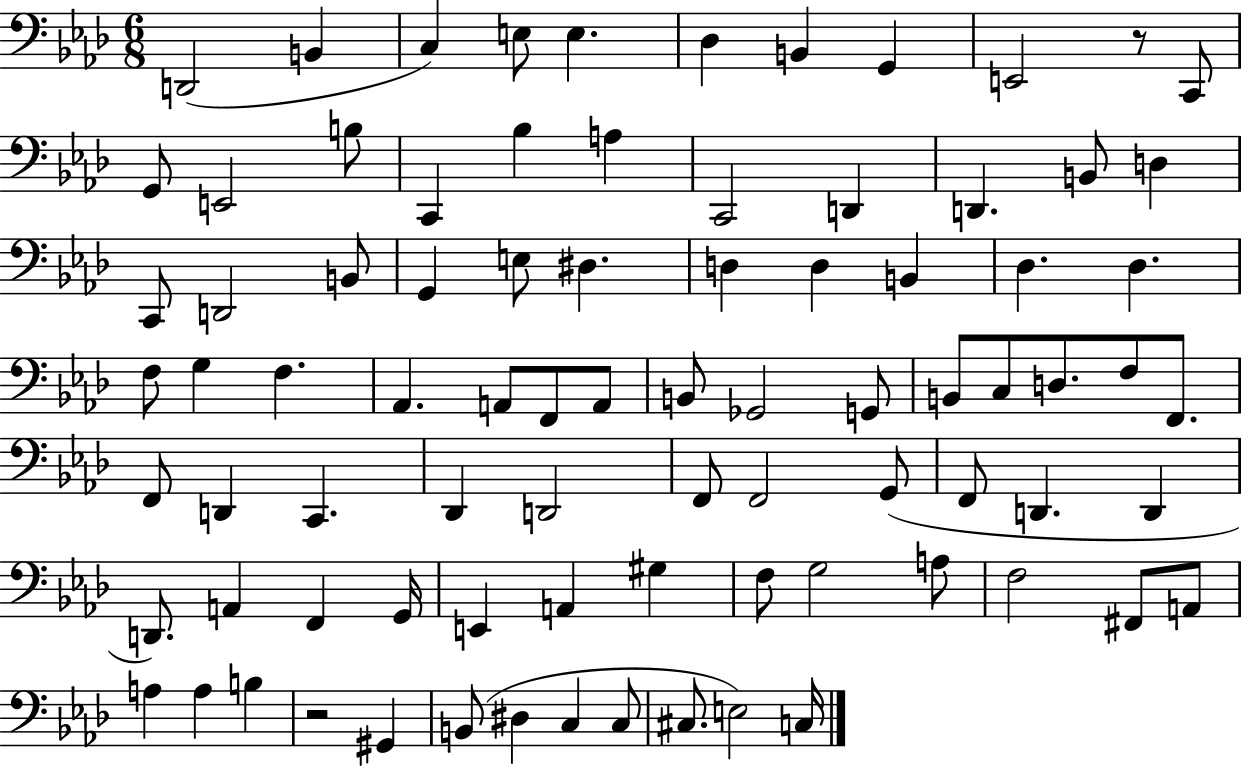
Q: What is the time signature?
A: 6/8